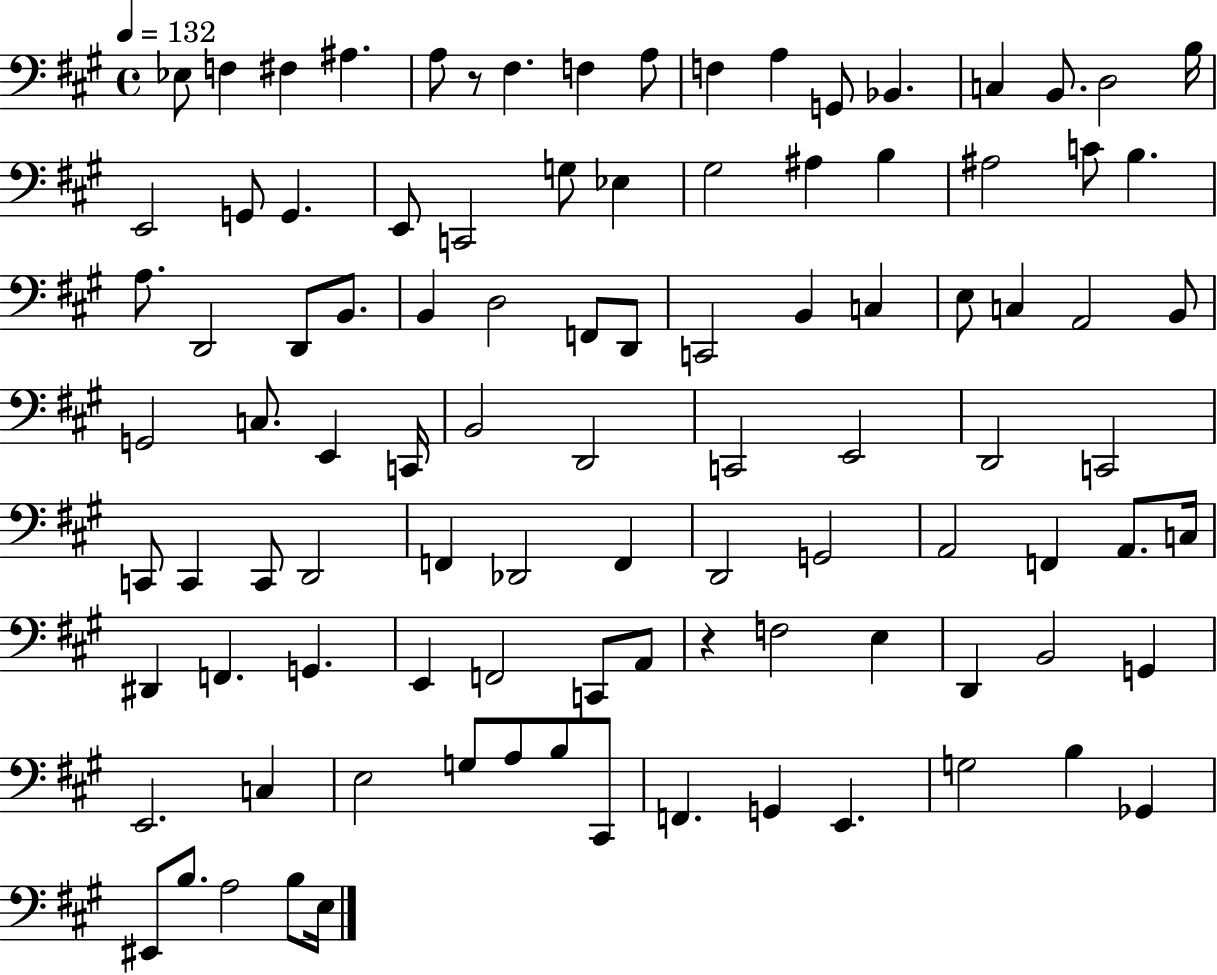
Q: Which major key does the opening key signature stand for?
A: A major